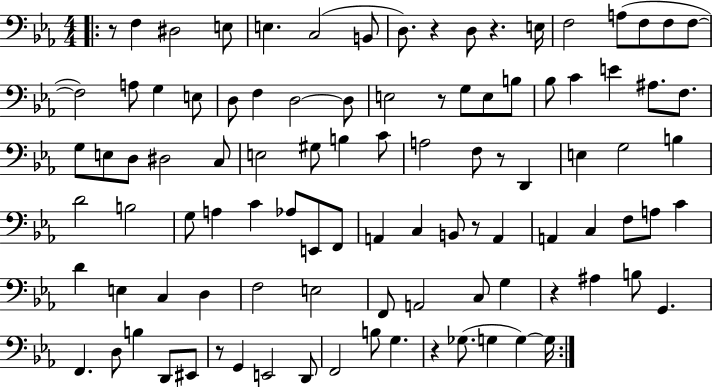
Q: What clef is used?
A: bass